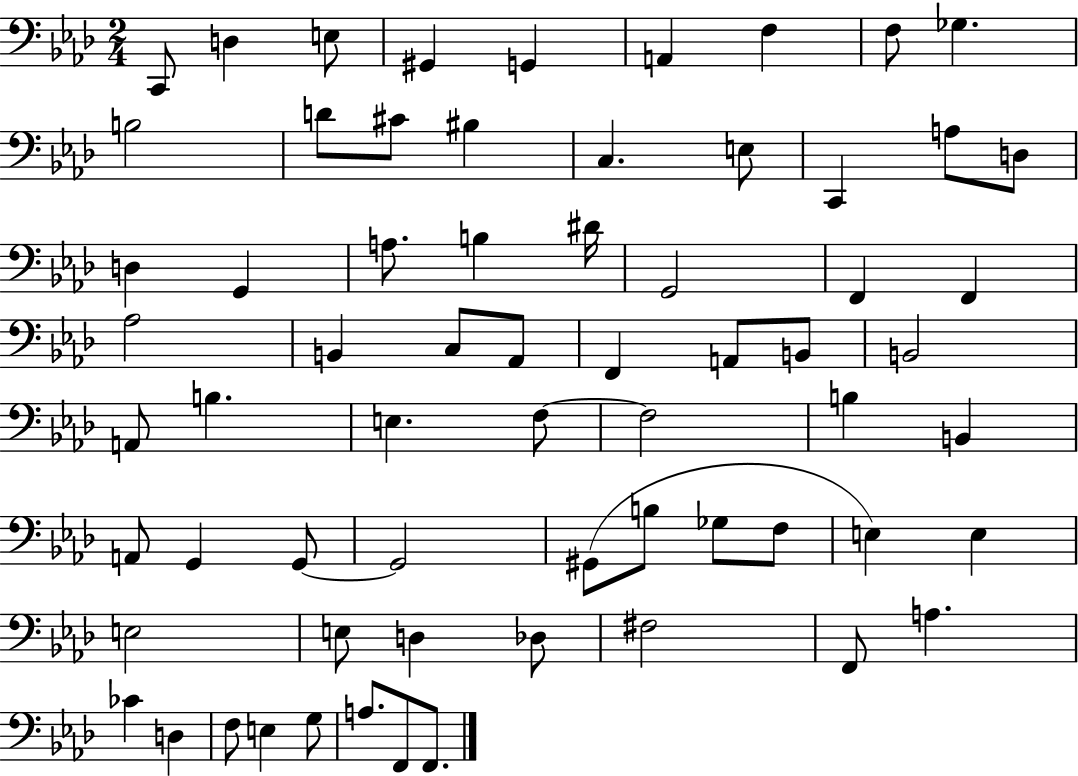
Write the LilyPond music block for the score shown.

{
  \clef bass
  \numericTimeSignature
  \time 2/4
  \key aes \major
  c,8 d4 e8 | gis,4 g,4 | a,4 f4 | f8 ges4. | \break b2 | d'8 cis'8 bis4 | c4. e8 | c,4 a8 d8 | \break d4 g,4 | a8. b4 dis'16 | g,2 | f,4 f,4 | \break aes2 | b,4 c8 aes,8 | f,4 a,8 b,8 | b,2 | \break a,8 b4. | e4. f8~ | f2 | b4 b,4 | \break a,8 g,4 g,8~ | g,2 | gis,8( b8 ges8 f8 | e4) e4 | \break e2 | e8 d4 des8 | fis2 | f,8 a4. | \break ces'4 d4 | f8 e4 g8 | a8. f,8 f,8. | \bar "|."
}